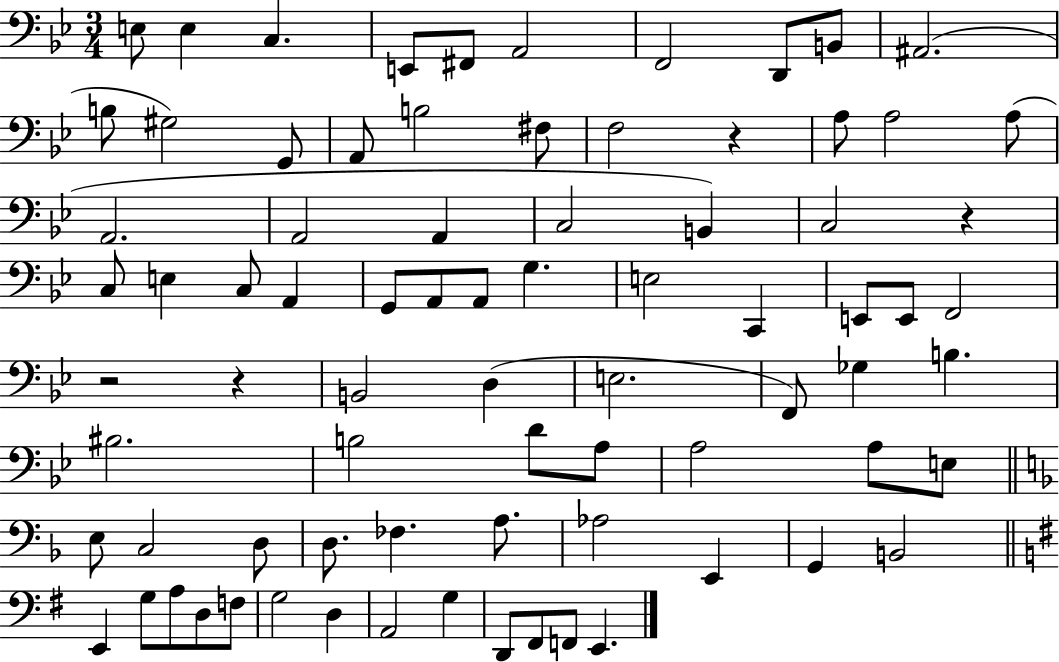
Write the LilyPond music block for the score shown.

{
  \clef bass
  \numericTimeSignature
  \time 3/4
  \key bes \major
  e8 e4 c4. | e,8 fis,8 a,2 | f,2 d,8 b,8 | ais,2.( | \break b8 gis2) g,8 | a,8 b2 fis8 | f2 r4 | a8 a2 a8( | \break a,2. | a,2 a,4 | c2 b,4) | c2 r4 | \break c8 e4 c8 a,4 | g,8 a,8 a,8 g4. | e2 c,4 | e,8 e,8 f,2 | \break r2 r4 | b,2 d4( | e2. | f,8) ges4 b4. | \break bis2. | b2 d'8 a8 | a2 a8 e8 | \bar "||" \break \key f \major e8 c2 d8 | d8. fes4. a8. | aes2 e,4 | g,4 b,2 | \break \bar "||" \break \key e \minor e,4 g8 a8 d8 f8 | g2 d4 | a,2 g4 | d,8 fis,8 f,8 e,4. | \break \bar "|."
}